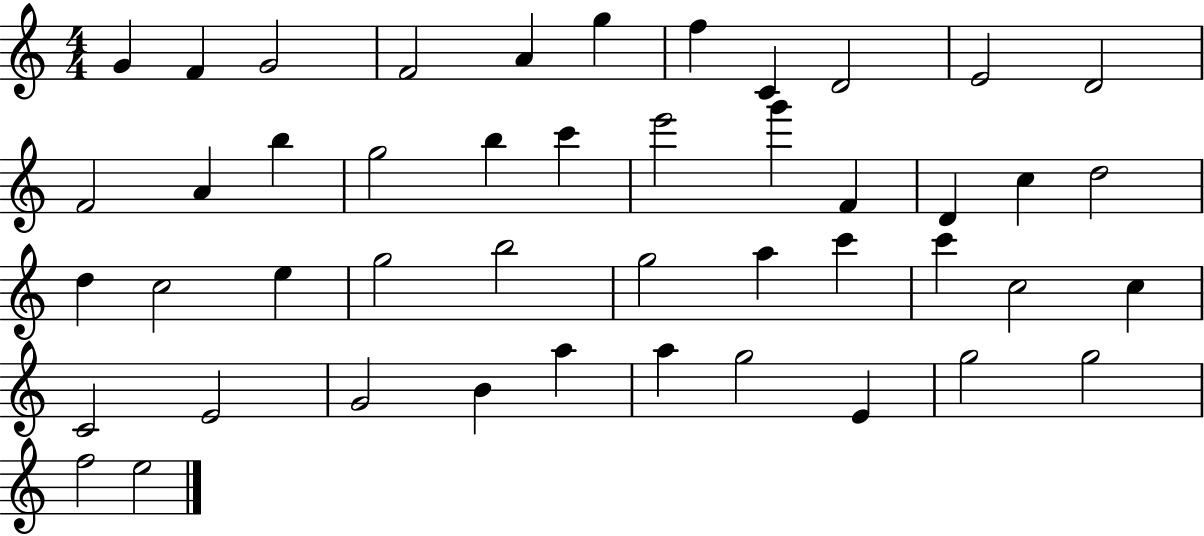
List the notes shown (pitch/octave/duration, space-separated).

G4/q F4/q G4/h F4/h A4/q G5/q F5/q C4/q D4/h E4/h D4/h F4/h A4/q B5/q G5/h B5/q C6/q E6/h G6/q F4/q D4/q C5/q D5/h D5/q C5/h E5/q G5/h B5/h G5/h A5/q C6/q C6/q C5/h C5/q C4/h E4/h G4/h B4/q A5/q A5/q G5/h E4/q G5/h G5/h F5/h E5/h